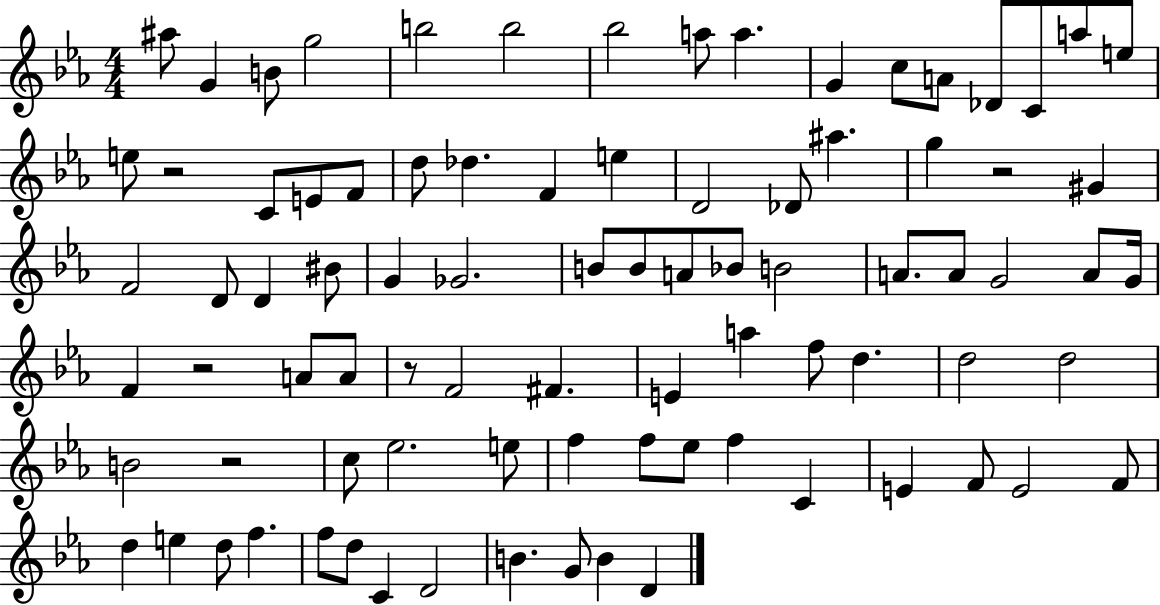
X:1
T:
M:4/4
L:1/8
K:Eb
^a G2 =B g4 | =b4 =b4 | b4 =a =a3 | G2 c =A _D C =a =e |
=e z4 C =E F | d _d3 F2 =e2 | D4 _D ^a3 | g2 z4 ^G2 |
F4 D D2 ^B | G2 _G6 | =B =B =A _B =B4 | =A3/2 =A G4 =A G/2 |
F2 z4 =A =A | z F4 ^F3 | =E2 =a2 f d3 | d4 d4 |
=B4 z4 | c e6 =e | f2 f e f2 C2 | =E2 F =E4 F |
d2 =e2 d f3 | f d C2 D4 | =B3 G =B2 D2 |]